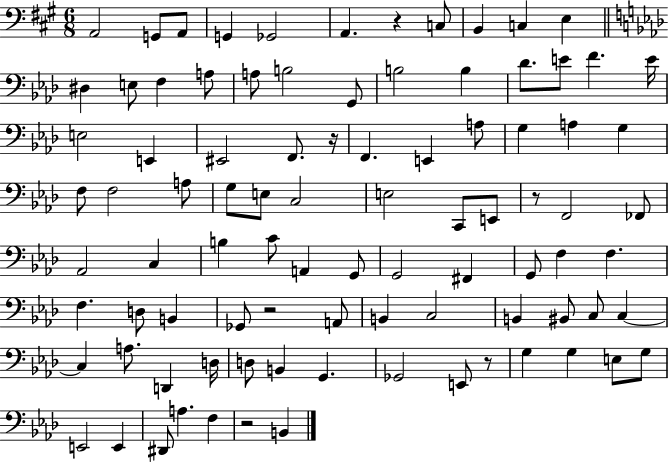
X:1
T:
M:6/8
L:1/8
K:A clef=bass
A,,4 =G,, A,, | =G,,2 _G,,4 | A,,3 z2 =C, | B,,2 =C,2 E,2 ||
K:Ab clef=bass
^D,2 =E, F,2 =A, | =A, =B,4 G,, | =B,4 =B,2 | D3/2 =E F3 =E/2 |
=E,4 =E,,2 | ^E,,4 F,,3/2 z/2 | F,,3 =E,,2 =A, | G,2 =A,2 G,2 |
F, F,4 =A, | G, =E, C,4 | =E,4 C,, =E,, | z F,,4 _F,, |
A,,4 C,2 | =B,2 C =A,,2 G,, | G,,4 ^F,,2 | G,, F,2 F,3 |
F,3 =D, =B,,2 | _G,, z4 =A,, | =B,,2 C,4 | =B,,2 ^B,, C, C,2- |
C,2 =A,3/2 =D,,2 =D,/2 | =D, =B,,2 G,,3 | _G,,4 =E,, z | G,2 G,2 =E, G, |
=E,,4 =E,,2 | ^D,, =A,3 F,2 | z4 =B,,2 |]